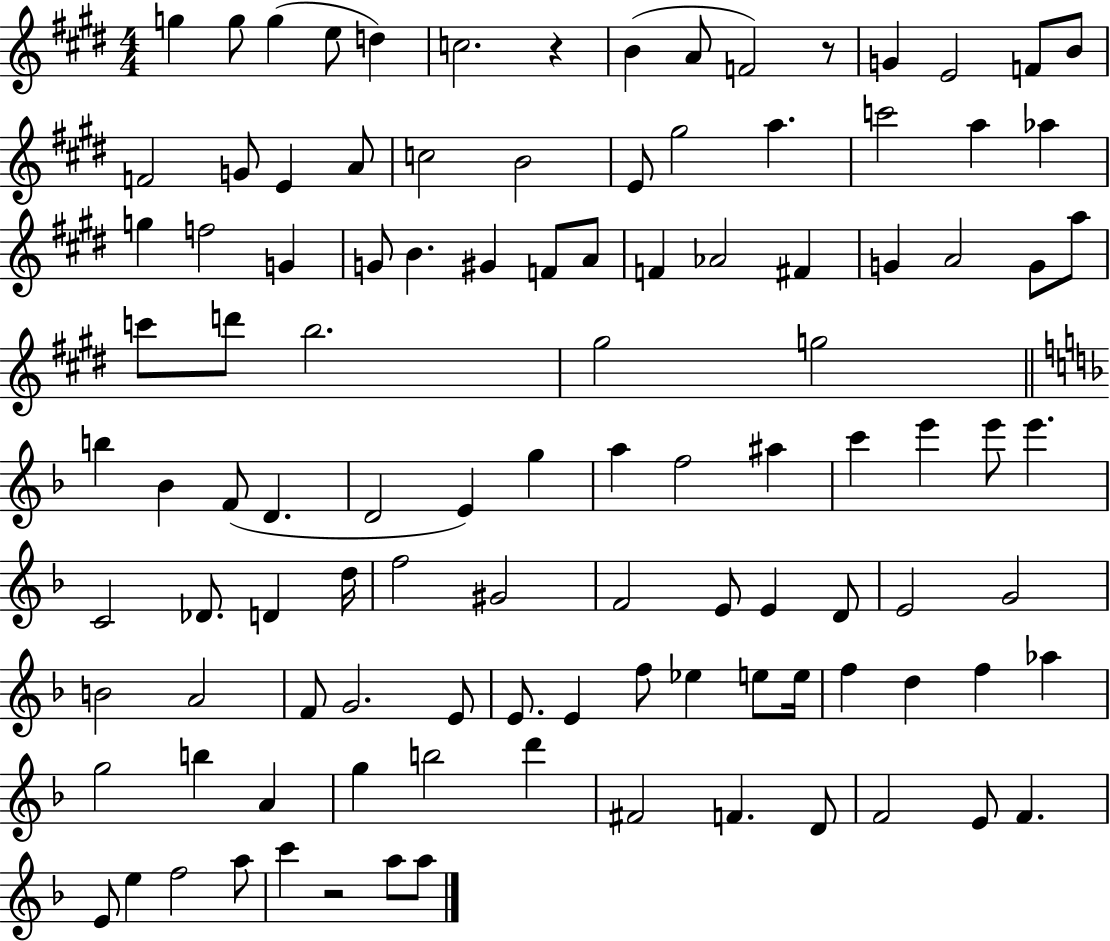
X:1
T:
M:4/4
L:1/8
K:E
=g2 =g (=g2 e =d2) | =c6 z2 | (B2 A =F4) z | =G2 E4 =F B |
=F4 =G E2 A | =c4 B4 | E g4 a3 | =c'4 a2 _a2 |
=g2 =f4 =G2 | =G B3 ^G2 =F A | =F2 _A4 ^F2 | =G2 A4 =G a |
=c' =d' b6 | g4 =g4 ||
K:F
=b2 _B2 (F D3 | D4 E2) g2 | a2 f4 ^a2 | c'2 e'2 e' e'3 |
C4 _D3/2 =D2 =d/2 | f4 ^G4 | F4 E E2 D | E4 G4 |
=B4 A4 | F G6 E | E3/2 E2 f _e2 =e =e/2 | f2 d2 f2 _a2 |
g4 =b2 A2 | g2 =b4 d'2 | ^F4 =F3 D | F4 E F3 |
E e2 f4 a | c'2 z4 a a |]